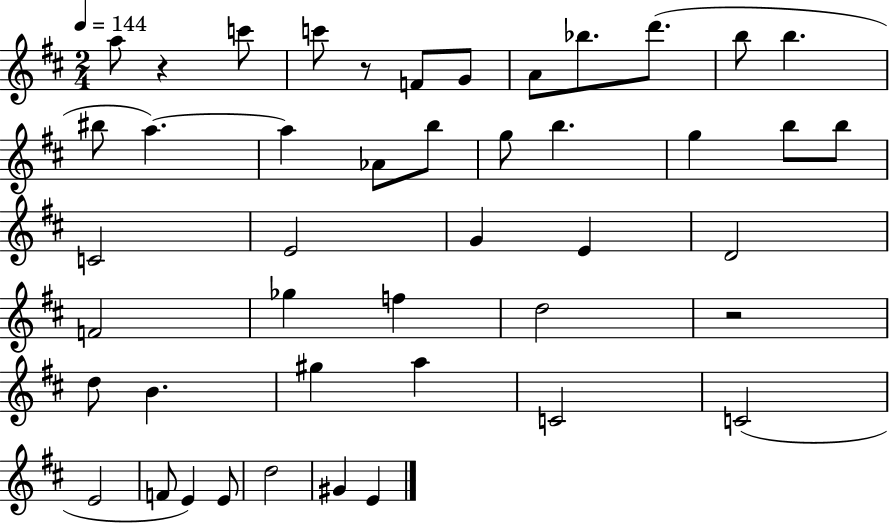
A5/e R/q C6/e C6/e R/e F4/e G4/e A4/e Bb5/e. D6/e. B5/e B5/q. B#5/e A5/q. A5/q Ab4/e B5/e G5/e B5/q. G5/q B5/e B5/e C4/h E4/h G4/q E4/q D4/h F4/h Gb5/q F5/q D5/h R/h D5/e B4/q. G#5/q A5/q C4/h C4/h E4/h F4/e E4/q E4/e D5/h G#4/q E4/q